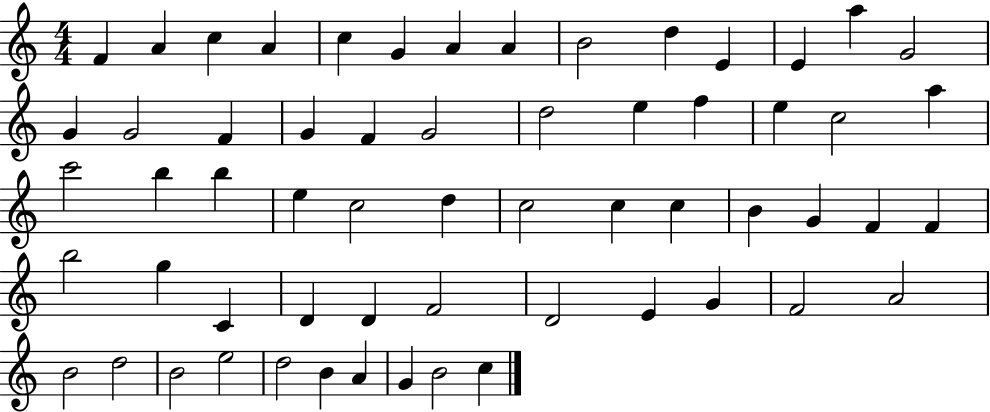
F4/q A4/q C5/q A4/q C5/q G4/q A4/q A4/q B4/h D5/q E4/q E4/q A5/q G4/h G4/q G4/h F4/q G4/q F4/q G4/h D5/h E5/q F5/q E5/q C5/h A5/q C6/h B5/q B5/q E5/q C5/h D5/q C5/h C5/q C5/q B4/q G4/q F4/q F4/q B5/h G5/q C4/q D4/q D4/q F4/h D4/h E4/q G4/q F4/h A4/h B4/h D5/h B4/h E5/h D5/h B4/q A4/q G4/q B4/h C5/q